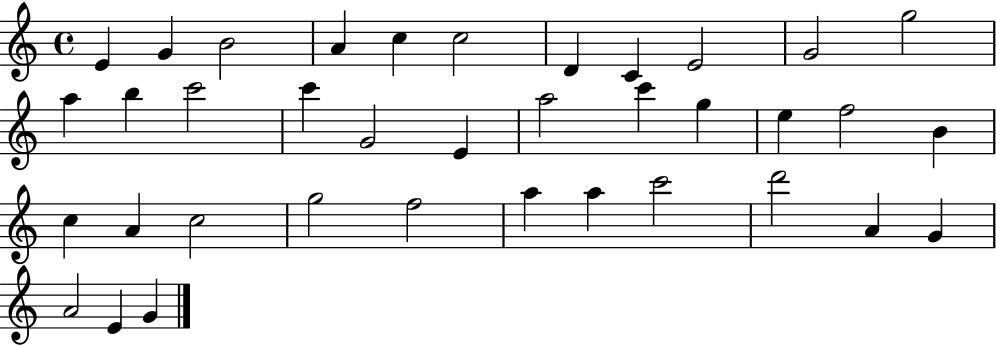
{
  \clef treble
  \time 4/4
  \defaultTimeSignature
  \key c \major
  e'4 g'4 b'2 | a'4 c''4 c''2 | d'4 c'4 e'2 | g'2 g''2 | \break a''4 b''4 c'''2 | c'''4 g'2 e'4 | a''2 c'''4 g''4 | e''4 f''2 b'4 | \break c''4 a'4 c''2 | g''2 f''2 | a''4 a''4 c'''2 | d'''2 a'4 g'4 | \break a'2 e'4 g'4 | \bar "|."
}